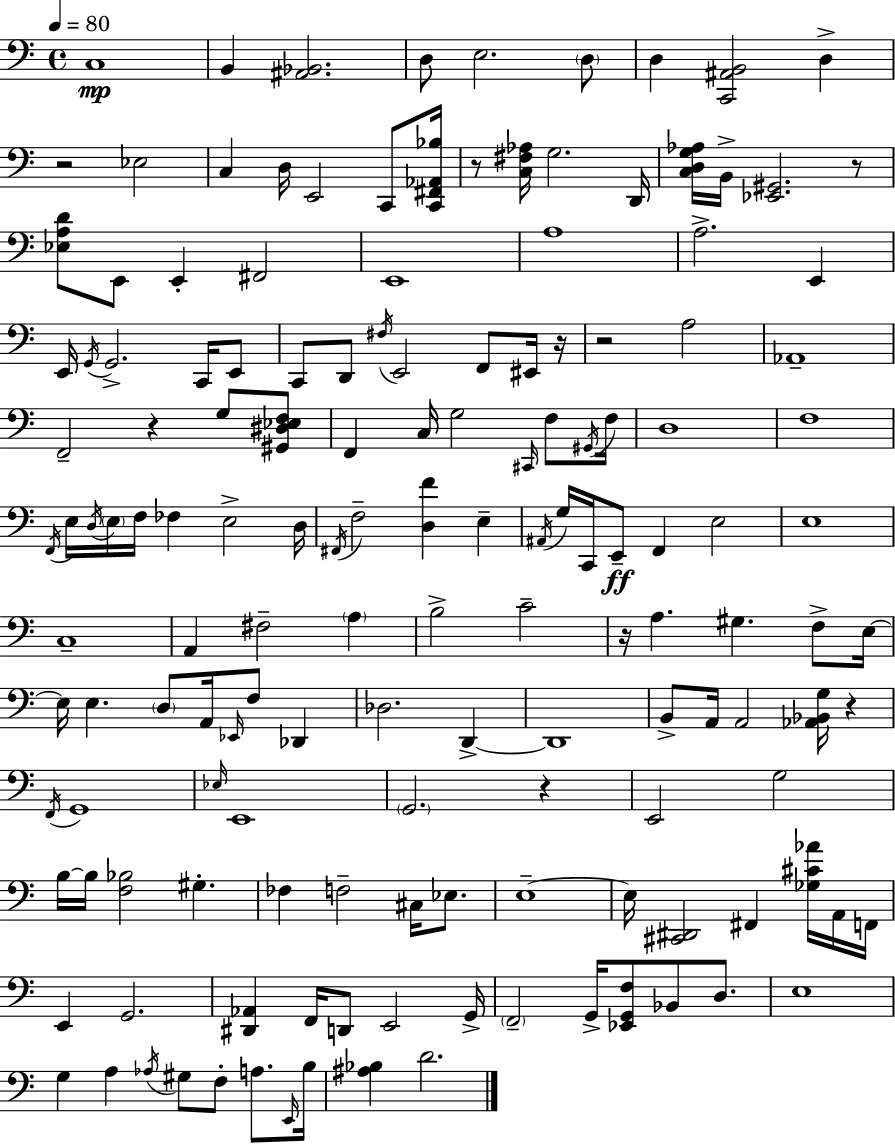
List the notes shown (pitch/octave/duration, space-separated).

C3/w B2/q [A#2,Bb2]/h. D3/e E3/h. D3/e D3/q [C2,A#2,B2]/h D3/q R/h Eb3/h C3/q D3/s E2/h C2/e [C2,F#2,Ab2,Bb3]/s R/e [C3,F#3,Ab3]/s G3/h. D2/s [C3,D3,G3,Ab3]/s B2/s [Eb2,G#2]/h. R/e [Eb3,A3,D4]/e E2/e E2/q F#2/h E2/w A3/w A3/h. E2/q E2/s {G2/s} G2/h. C2/s E2/e C2/e D2/e {F#3/s} E2/h F2/e E#2/s R/s R/h A3/h Ab2/w F2/h R/q G3/e [G#2,D#3,Eb3,F3]/e F2/q C3/s G3/h {C#2/s} F3/e {G#2/s} F3/s D3/w F3/w {F2/s} E3/s {D3/s} E3/s F3/s Fb3/q E3/h D3/s {F#2/s} F3/h [D3,F4]/q E3/q {A#2/s} G3/s C2/s E2/e F2/q E3/h E3/w C3/w A2/q F#3/h A3/q B3/h C4/h R/s A3/q. G#3/q. F3/e E3/s E3/s E3/q. D3/e A2/s {Eb2/s} F3/e Db2/q Db3/h. D2/q D2/w B2/e A2/s A2/h [Ab2,Bb2,G3]/s R/q {F2/s} G2/w {Eb3/s} E2/w G2/h. R/q E2/h G3/h B3/s B3/s [F3,Bb3]/h G#3/q. Fb3/q F3/h C#3/s Eb3/e. E3/w E3/s [C#2,D#2]/h F#2/q [Gb3,C#4,Ab4]/s A2/s F2/s E2/q G2/h. [D#2,Ab2]/q F2/s D2/e E2/h G2/s F2/h G2/s [Eb2,G2,F3]/e Bb2/e D3/e. E3/w G3/q A3/q {Ab3/s} G#3/e F3/e A3/e. {E2/s} B3/s [A#3,Bb3]/q D4/h.